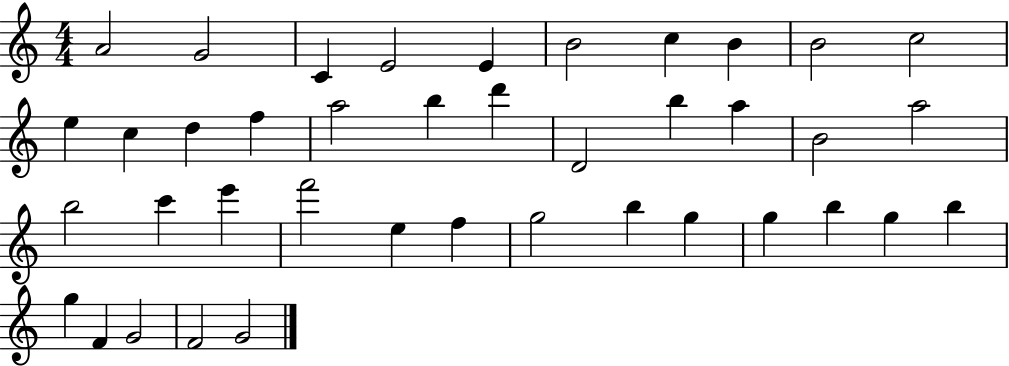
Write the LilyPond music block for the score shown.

{
  \clef treble
  \numericTimeSignature
  \time 4/4
  \key c \major
  a'2 g'2 | c'4 e'2 e'4 | b'2 c''4 b'4 | b'2 c''2 | \break e''4 c''4 d''4 f''4 | a''2 b''4 d'''4 | d'2 b''4 a''4 | b'2 a''2 | \break b''2 c'''4 e'''4 | f'''2 e''4 f''4 | g''2 b''4 g''4 | g''4 b''4 g''4 b''4 | \break g''4 f'4 g'2 | f'2 g'2 | \bar "|."
}